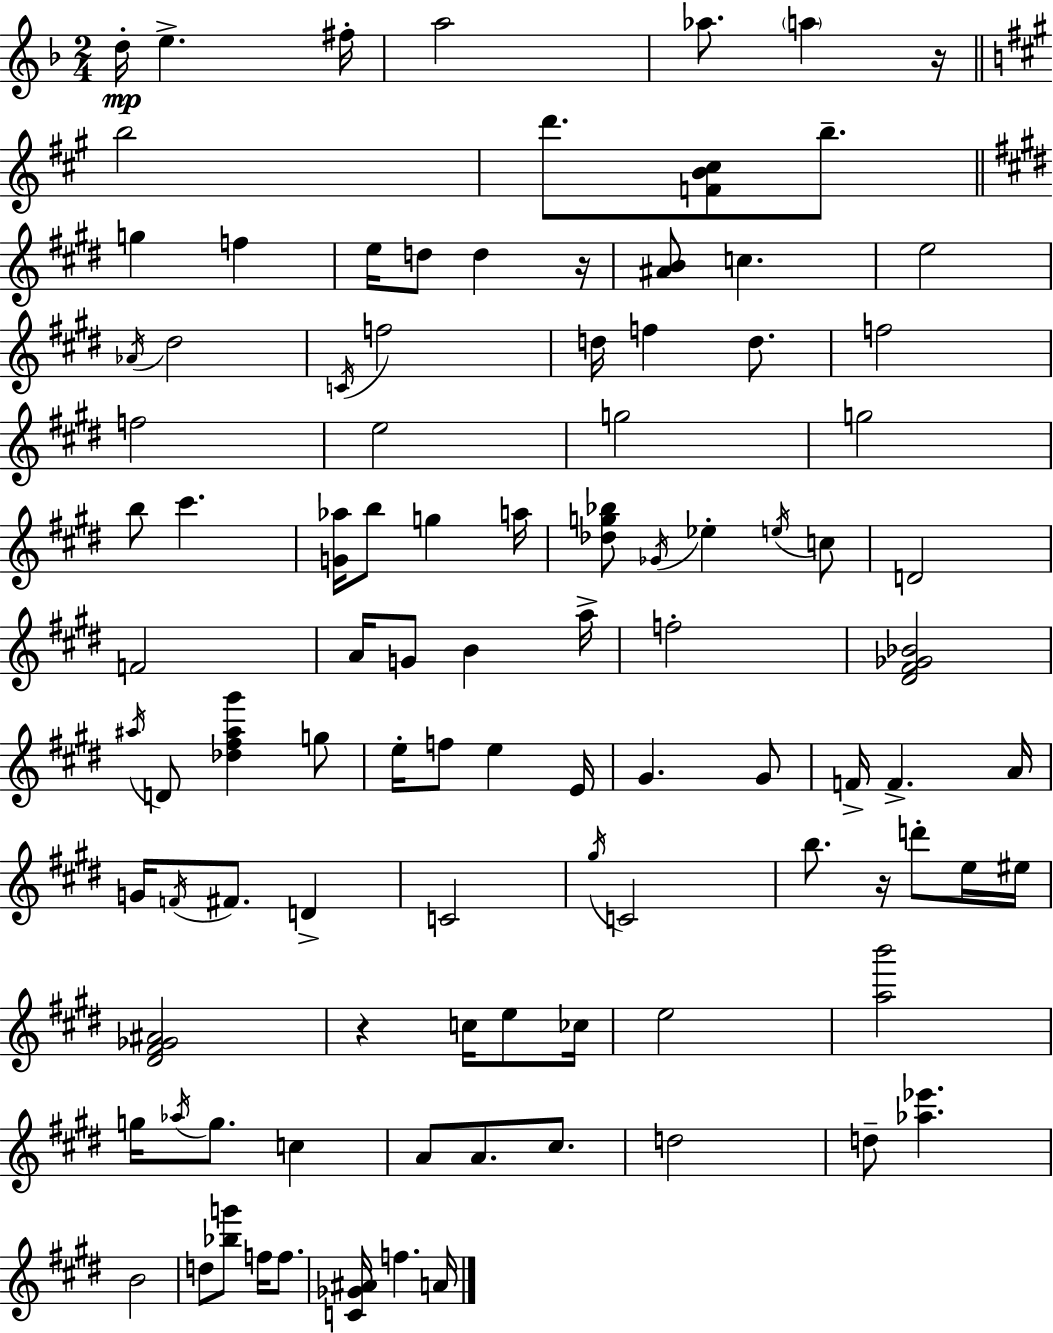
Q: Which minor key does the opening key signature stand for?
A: D minor